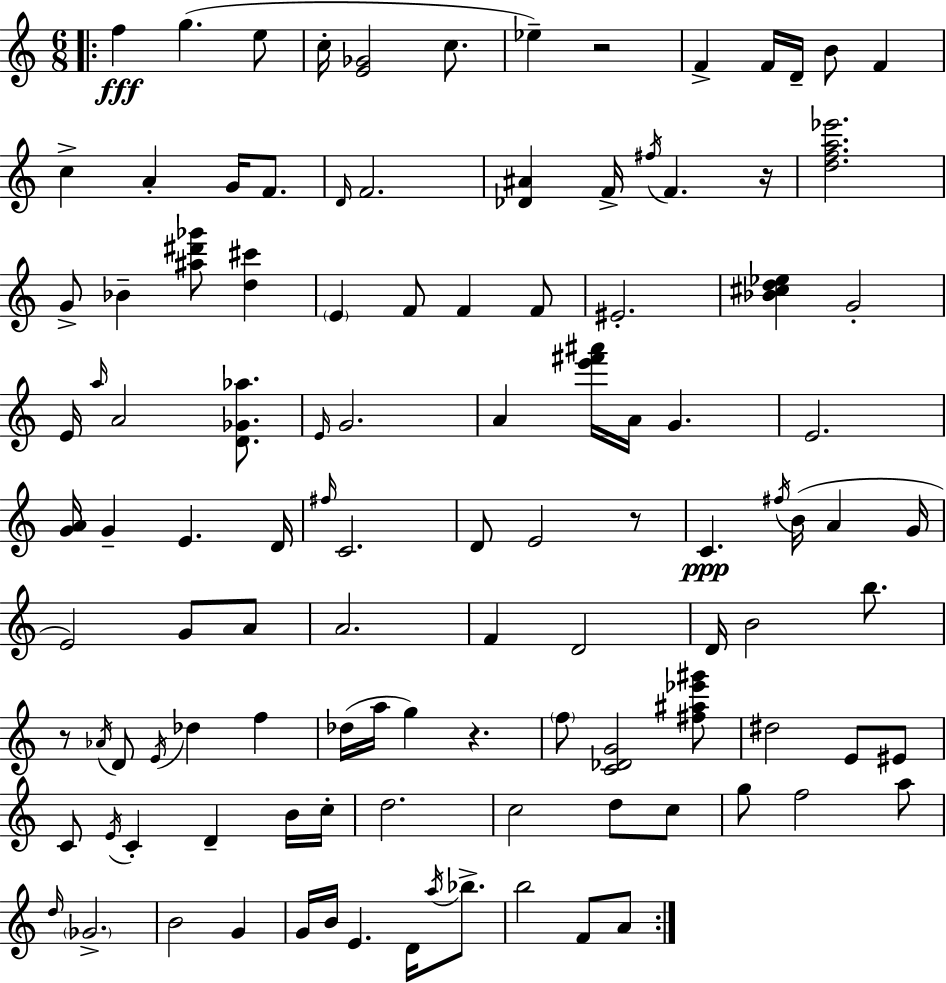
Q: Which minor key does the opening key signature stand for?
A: A minor